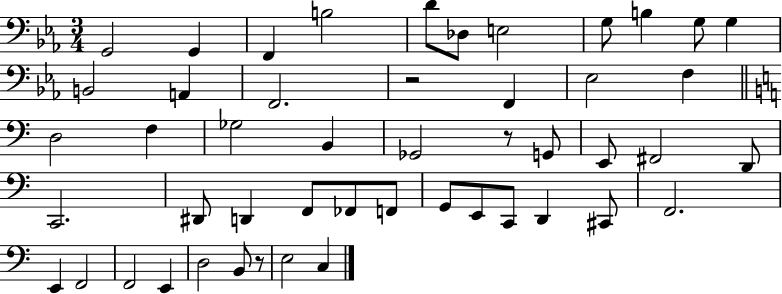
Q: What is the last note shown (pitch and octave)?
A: C3